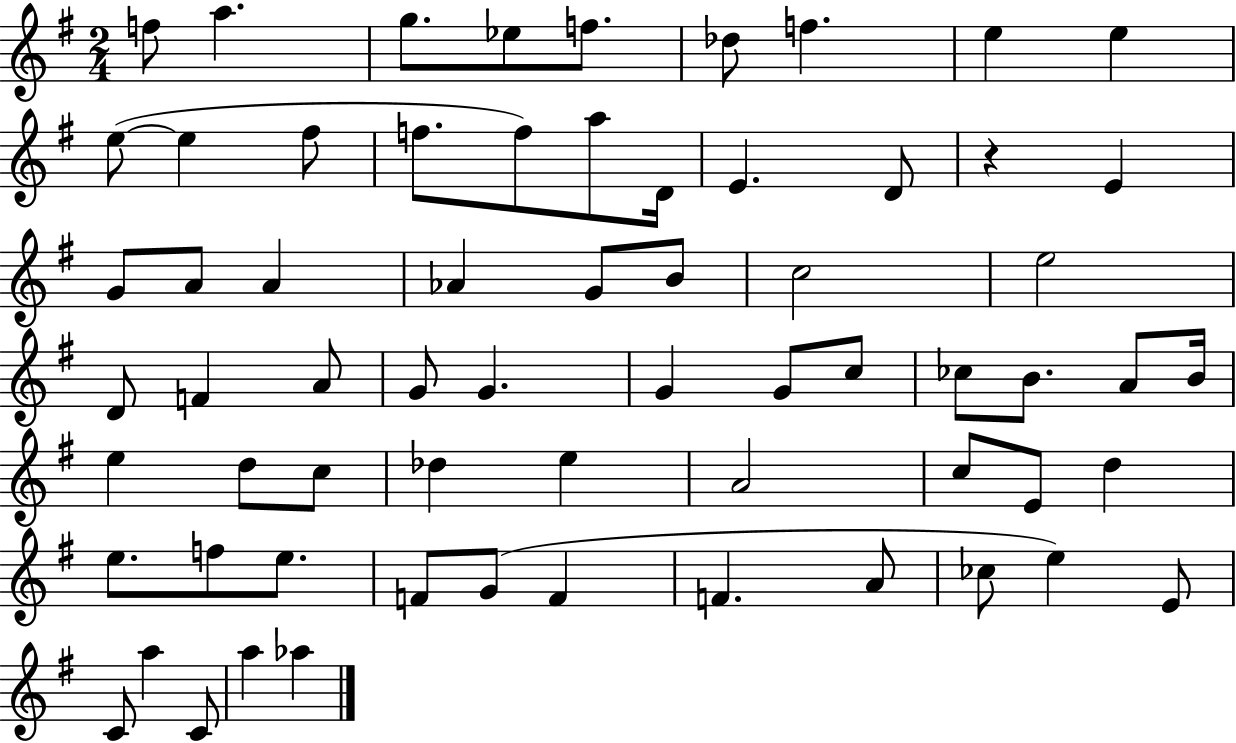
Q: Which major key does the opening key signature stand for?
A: G major